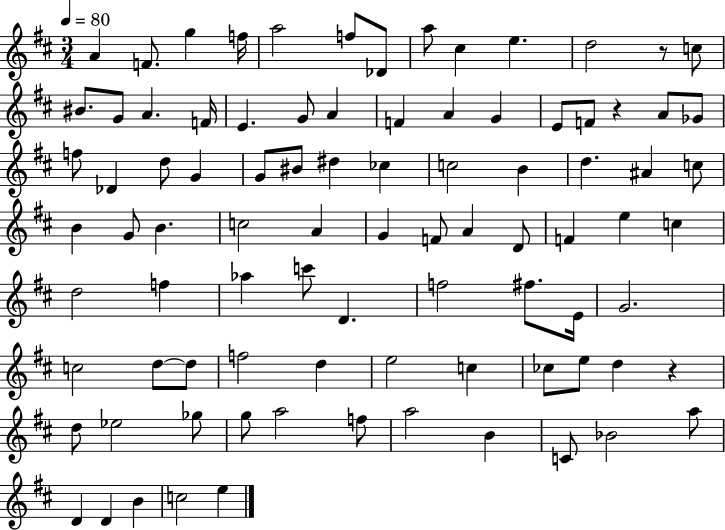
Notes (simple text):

A4/q F4/e. G5/q F5/s A5/h F5/e Db4/e A5/e C#5/q E5/q. D5/h R/e C5/e B#4/e. G4/e A4/q. F4/s E4/q. G4/e A4/q F4/q A4/q G4/q E4/e F4/e R/q A4/e Gb4/e F5/e Db4/q D5/e G4/q G4/e B#4/e D#5/q Cb5/q C5/h B4/q D5/q. A#4/q C5/e B4/q G4/e B4/q. C5/h A4/q G4/q F4/e A4/q D4/e F4/q E5/q C5/q D5/h F5/q Ab5/q C6/e D4/q. F5/h F#5/e. E4/s G4/h. C5/h D5/e D5/e F5/h D5/q E5/h C5/q Cb5/e E5/e D5/q R/q D5/e Eb5/h Gb5/e G5/e A5/h F5/e A5/h B4/q C4/e Bb4/h A5/e D4/q D4/q B4/q C5/h E5/q